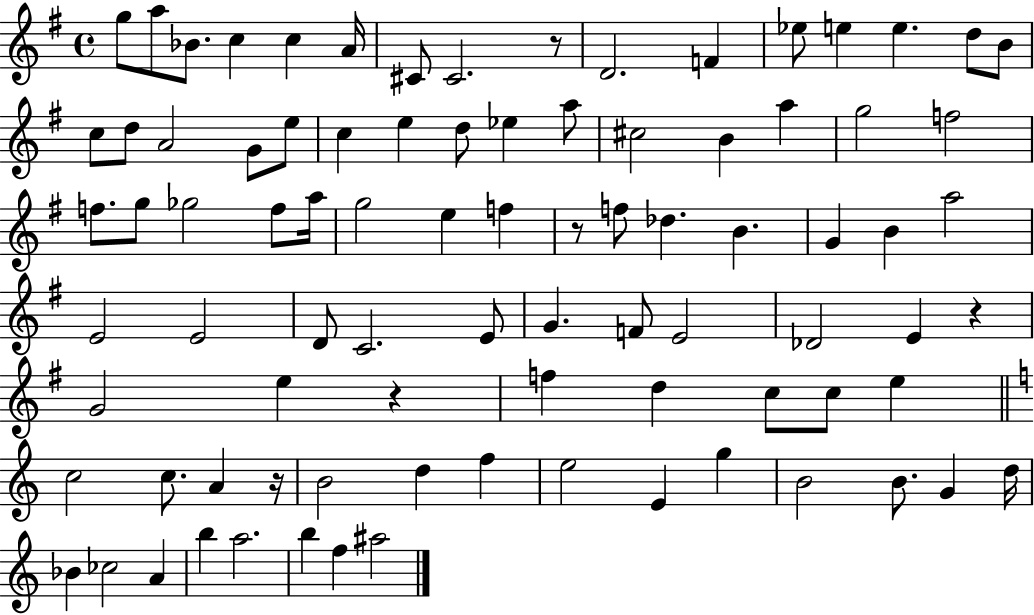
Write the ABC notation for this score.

X:1
T:
M:C
L:1/8
K:G
g a _B3/2 c2 c2 A/2 | ^C ^C6 z | D6 =F2 | _e =e2 =e3 d B |
c d A4 G e | c2 e2 d _e2 a | ^c4 B2 a2 | g4 =f4 |
=f3/2 g _g4 =f a/2 | g4 e2 =f2 | z =f _d3 B3 | G2 B2 a4 |
E4 E4 | D C6 E | G3 =F E4 | _D4 E2 z2 |
G4 e2 z2 | =f2 d2 c c e2 ||
K:Am
c4 c3/2 A2 z/2 | B4 d2 f2 | e4 E2 g2 | B4 B3/2 G2 d/2 |
_B2 _c4 A2 | b2 a6 | b2 f2 ^a4 |]